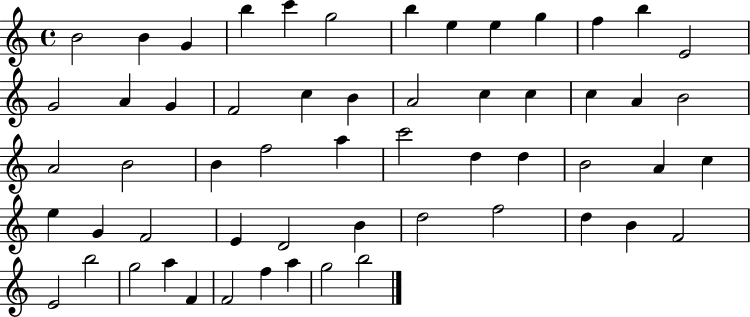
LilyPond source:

{
  \clef treble
  \time 4/4
  \defaultTimeSignature
  \key c \major
  b'2 b'4 g'4 | b''4 c'''4 g''2 | b''4 e''4 e''4 g''4 | f''4 b''4 e'2 | \break g'2 a'4 g'4 | f'2 c''4 b'4 | a'2 c''4 c''4 | c''4 a'4 b'2 | \break a'2 b'2 | b'4 f''2 a''4 | c'''2 d''4 d''4 | b'2 a'4 c''4 | \break e''4 g'4 f'2 | e'4 d'2 b'4 | d''2 f''2 | d''4 b'4 f'2 | \break e'2 b''2 | g''2 a''4 f'4 | f'2 f''4 a''4 | g''2 b''2 | \break \bar "|."
}